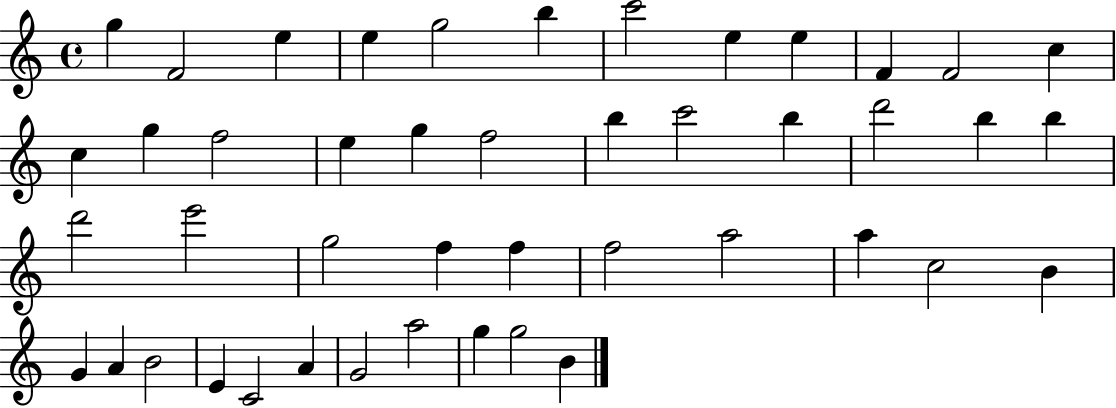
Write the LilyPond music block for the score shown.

{
  \clef treble
  \time 4/4
  \defaultTimeSignature
  \key c \major
  g''4 f'2 e''4 | e''4 g''2 b''4 | c'''2 e''4 e''4 | f'4 f'2 c''4 | \break c''4 g''4 f''2 | e''4 g''4 f''2 | b''4 c'''2 b''4 | d'''2 b''4 b''4 | \break d'''2 e'''2 | g''2 f''4 f''4 | f''2 a''2 | a''4 c''2 b'4 | \break g'4 a'4 b'2 | e'4 c'2 a'4 | g'2 a''2 | g''4 g''2 b'4 | \break \bar "|."
}